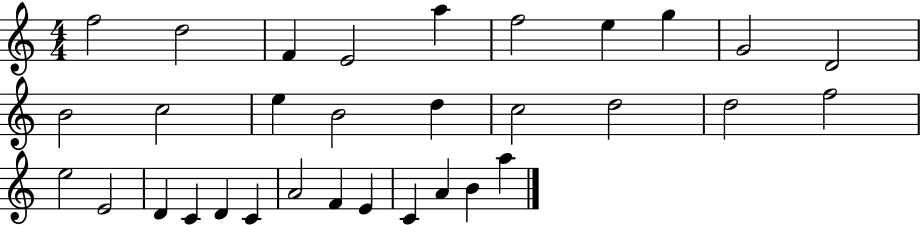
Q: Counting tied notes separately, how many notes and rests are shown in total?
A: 32